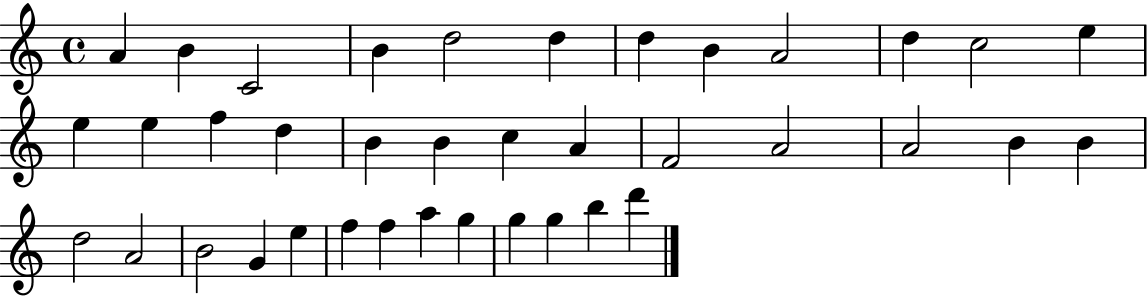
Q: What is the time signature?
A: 4/4